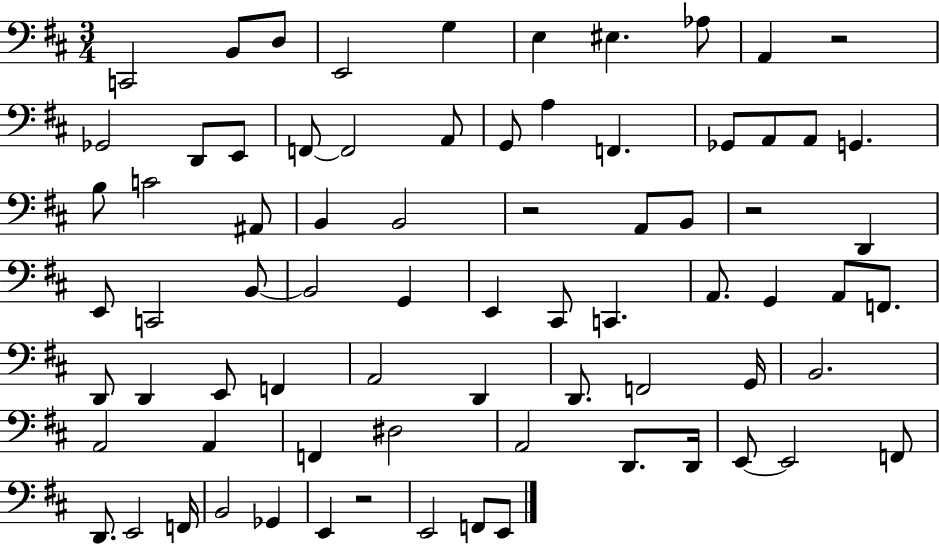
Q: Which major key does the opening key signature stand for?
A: D major